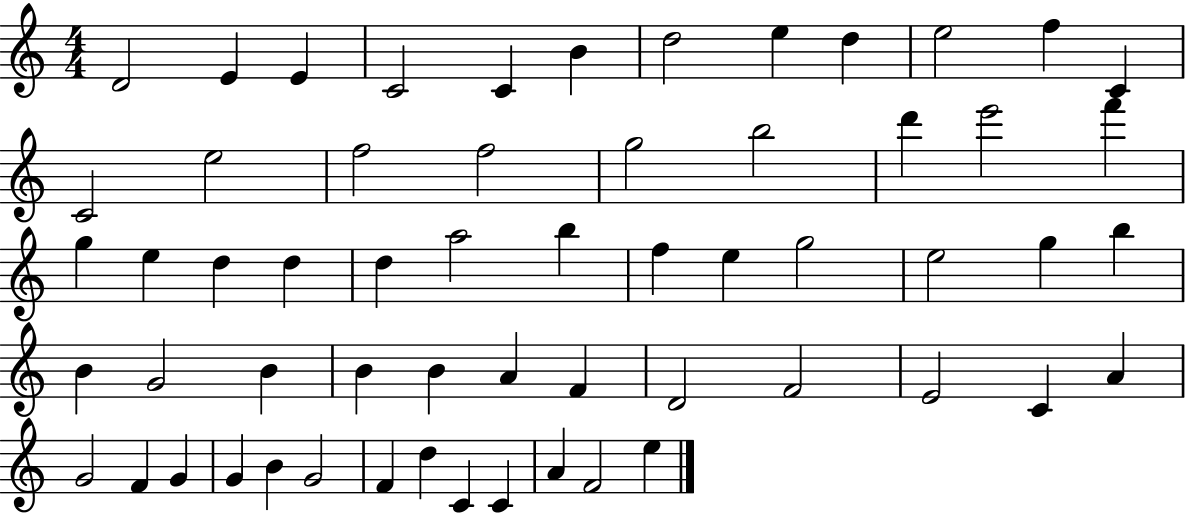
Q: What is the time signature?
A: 4/4